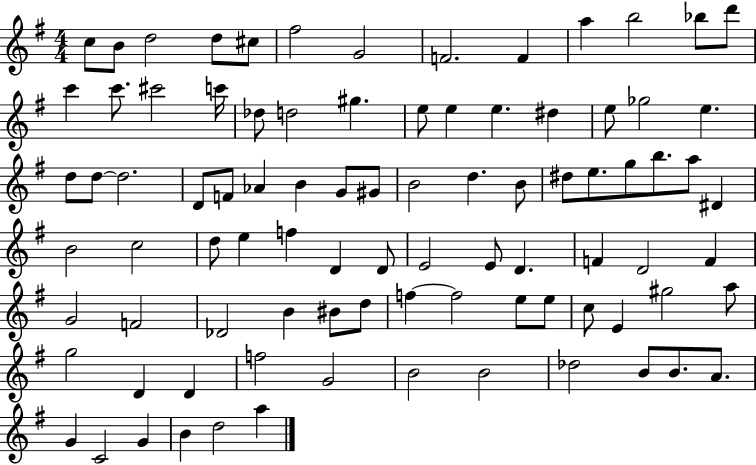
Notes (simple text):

C5/e B4/e D5/h D5/e C#5/e F#5/h G4/h F4/h. F4/q A5/q B5/h Bb5/e D6/e C6/q C6/e. C#6/h C6/s Db5/e D5/h G#5/q. E5/e E5/q E5/q. D#5/q E5/e Gb5/h E5/q. D5/e D5/e D5/h. D4/e F4/e Ab4/q B4/q G4/e G#4/e B4/h D5/q. B4/e D#5/e E5/e. G5/e B5/e. A5/e D#4/q B4/h C5/h D5/e E5/q F5/q D4/q D4/e E4/h E4/e D4/q. F4/q D4/h F4/q G4/h F4/h Db4/h B4/q B#4/e D5/e F5/q F5/h E5/e E5/e C5/e E4/q G#5/h A5/e G5/h D4/q D4/q F5/h G4/h B4/h B4/h Db5/h B4/e B4/e. A4/e. G4/q C4/h G4/q B4/q D5/h A5/q